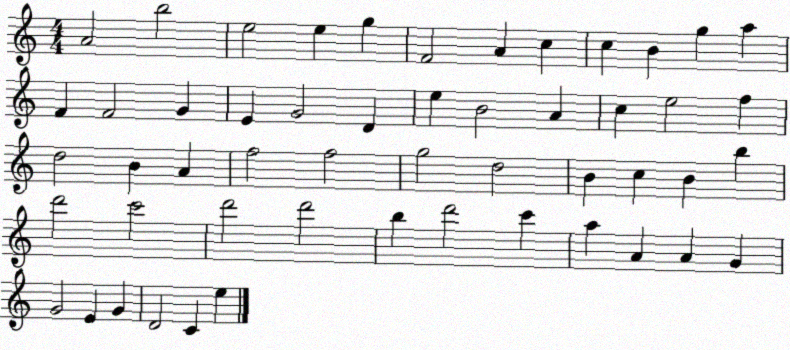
X:1
T:
M:4/4
L:1/8
K:C
A4 b4 | e4 e2 g2 | F4 A2 c2 | c2 B2 g2 a2 |
F2 F4 G2 | E2 G4 D2 | e2 B4 A2 | c2 e4 f2 |
d4 B2 A2 | f4 f4 | g4 d4 | B2 c2 B2 b2 |
d'4 c'4 | d'4 d'4 | b2 d'4 c'2 | a2 A2 A2 G2 |
G4 E2 G2 | D4 C2 e2 |]